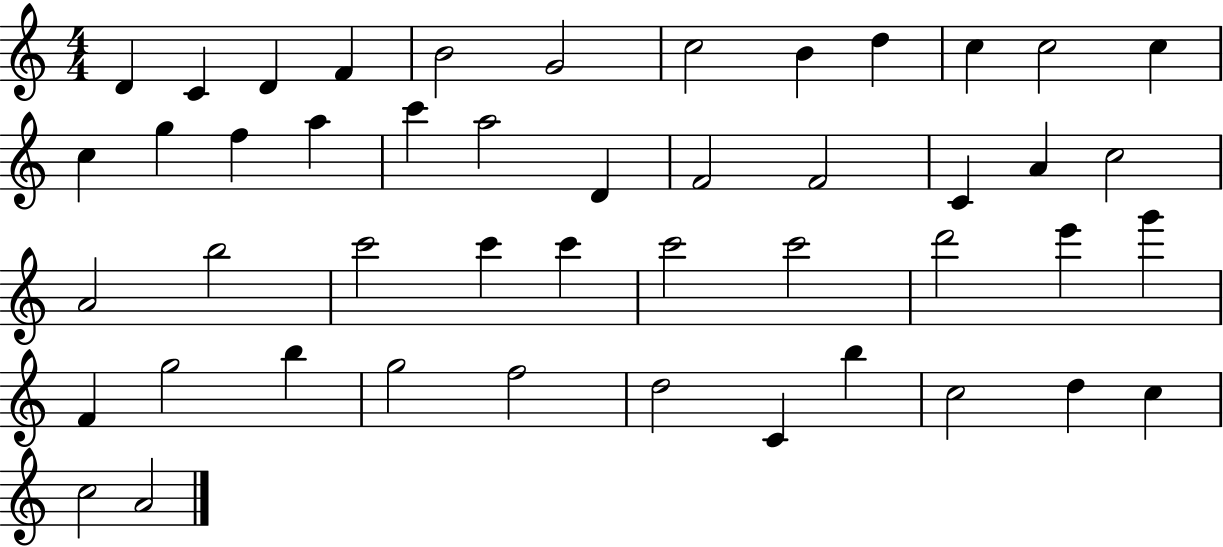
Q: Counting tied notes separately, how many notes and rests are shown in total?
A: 47